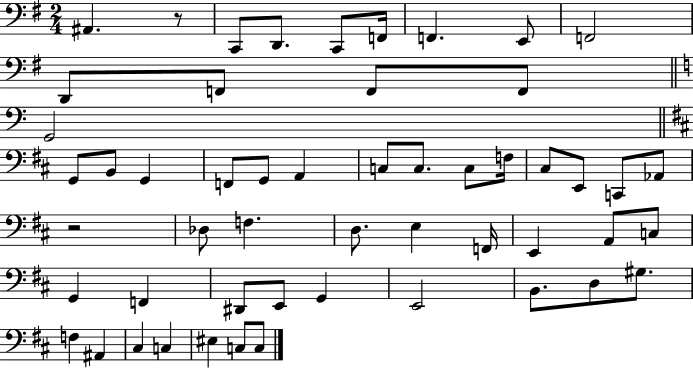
X:1
T:
M:2/4
L:1/8
K:G clef=bass
^A,,3 z | C,, D,,3/2 C,, =F,,/2 | =F,,3 E,, | =F,,4 |
D,, =F,, =F,, =F,, ||
K:C clef=bass
G,,4 ||
K:D clef=bass
G,, B,, G,,2 | =F,, G,, A,,2 | =C, =C,3/2 =C, =F,/2 | C, E,, =C,, _A,, |
z4 | _D, =F,3 | D,3/2 E,2 =F,,/2 | E,,2 A,, =C, |
G,,2 =F,,2 | ^D,, E,, G,,2 | E,,4 | B,,3/2 D, ^G,3/2 |
=F,2 ^A,,2 | C,2 =C,2 | ^E,2 =C, =C, |]